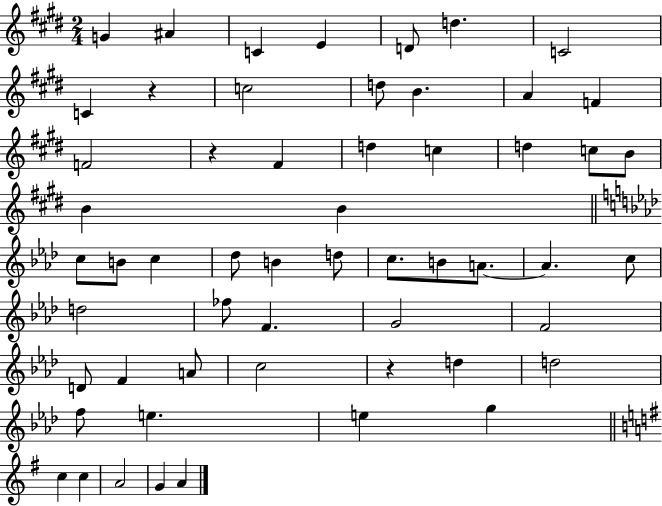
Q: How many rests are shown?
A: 3